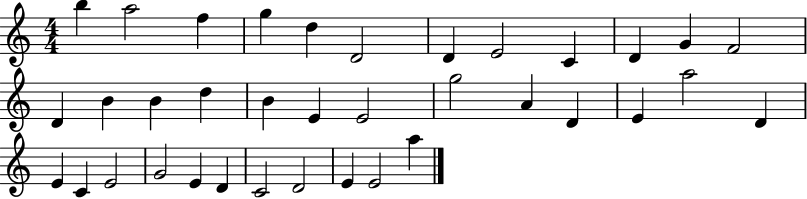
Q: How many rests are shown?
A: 0